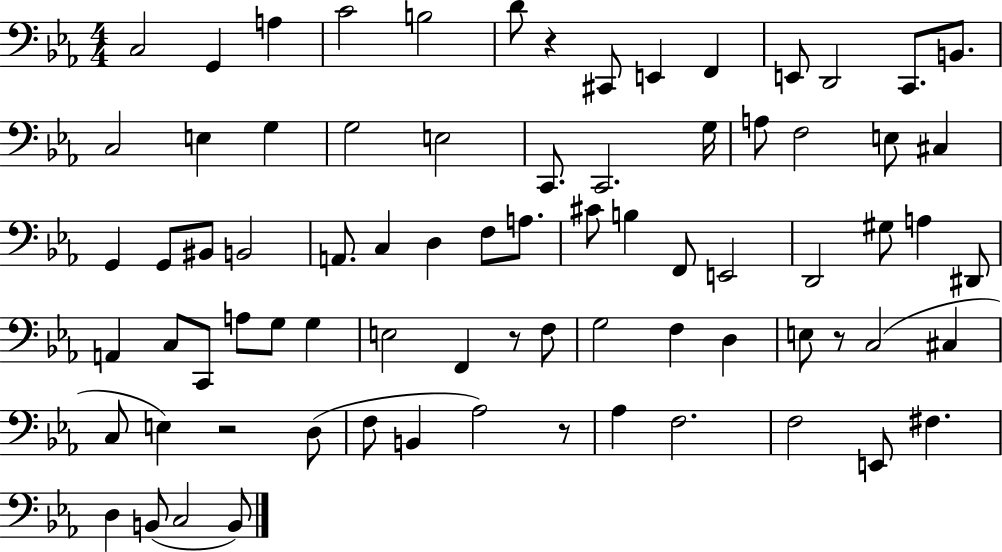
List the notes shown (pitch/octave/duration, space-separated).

C3/h G2/q A3/q C4/h B3/h D4/e R/q C#2/e E2/q F2/q E2/e D2/h C2/e. B2/e. C3/h E3/q G3/q G3/h E3/h C2/e. C2/h. G3/s A3/e F3/h E3/e C#3/q G2/q G2/e B#2/e B2/h A2/e. C3/q D3/q F3/e A3/e. C#4/e B3/q F2/e E2/h D2/h G#3/e A3/q D#2/e A2/q C3/e C2/e A3/e G3/e G3/q E3/h F2/q R/e F3/e G3/h F3/q D3/q E3/e R/e C3/h C#3/q C3/e E3/q R/h D3/e F3/e B2/q Ab3/h R/e Ab3/q F3/h. F3/h E2/e F#3/q. D3/q B2/e C3/h B2/e